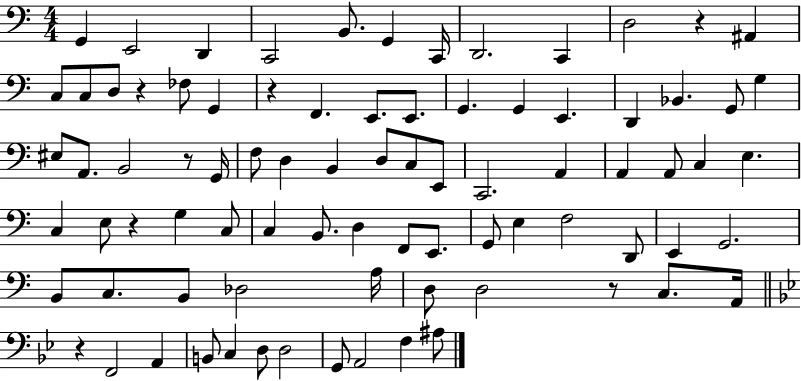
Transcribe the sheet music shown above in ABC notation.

X:1
T:
M:4/4
L:1/8
K:C clef=bass
G,,2 E,,4 D,,2 | C,,4 B,,3/2 G,,2 C,,/2 | D,,6 C,,2 | D,4 z2 ^A,,2 |
C, C, D, z2 _F, G,,2 | z2 F,,3 E,,3/2 E,,3/2 | G,,3 G,,2 E,,3 | D,,2 _B,,3 G,, G,2 |
^E, A,,3/2 B,,4 z G,,/2 | F, D,2 B,,2 D, C, E,, | C,,6 A,,2 | A,,2 A,, C,2 E,3 |
C,2 E, z2 G,2 C, | C,2 B,,3/2 D,2 F,, E,,3/2 | G,, E,2 F,4 D,, | E,,2 G,,6 |
B,, C,3/2 B,, _D,4 A,/2 | D, D,4 z C,3/2 A,,/2 ||
K:Bb clef=bass
z2 F,,4 A,,2 | =B,, C,2 D, D,4 | G,, A,,4 F,2 ^A, |]